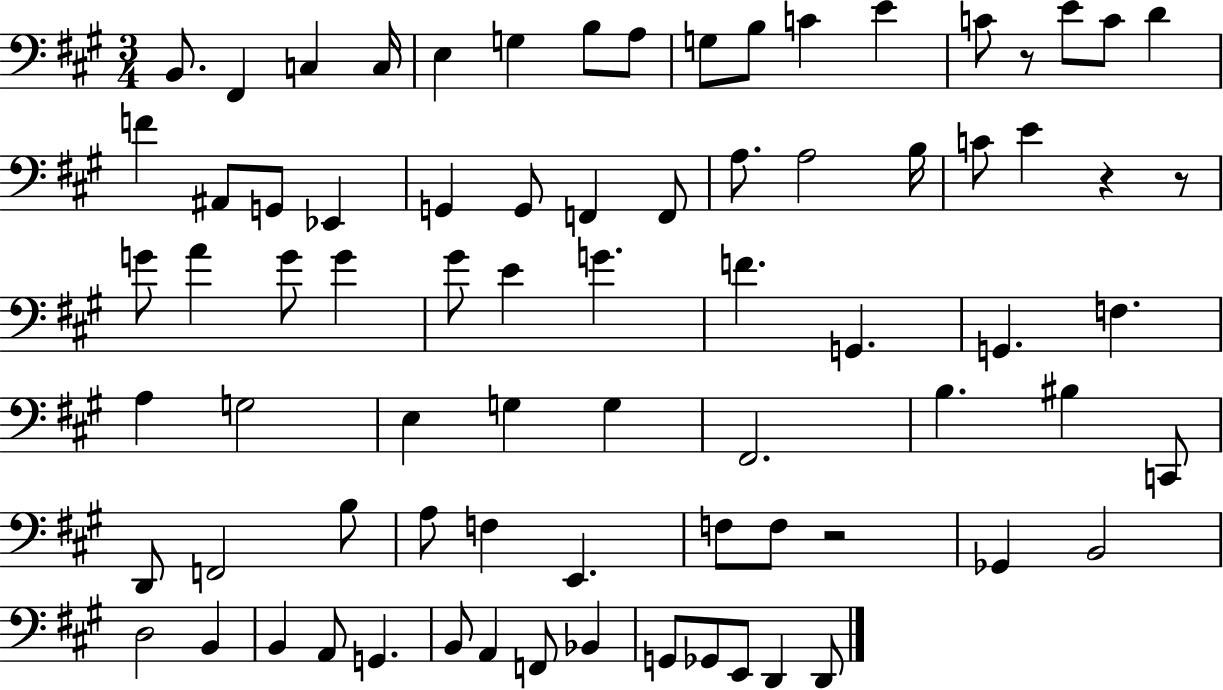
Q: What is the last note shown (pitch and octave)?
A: D2